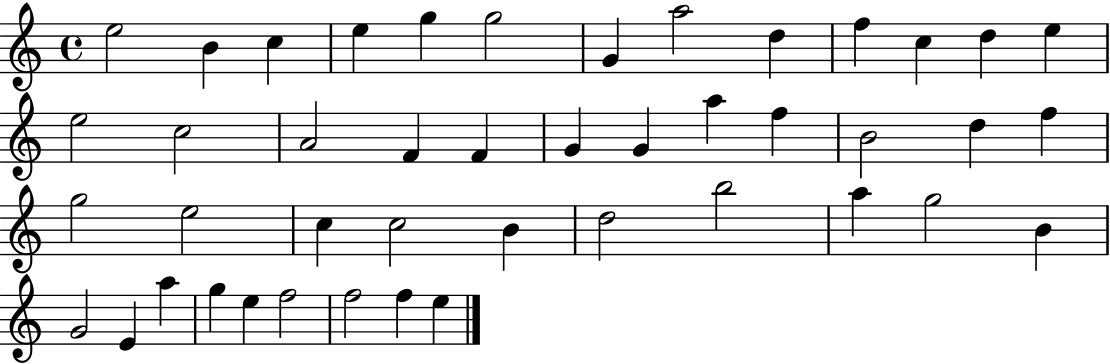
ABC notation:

X:1
T:
M:C
L:1/8
K:C
e4 B2 c2 | e2 g2 g4 | G2 a4 d2 | f2 c2 d2 e2 |
e4 c4 | A4 F2 F2 | G2 G2 a2 f2 | B4 d2 f2 |
g4 e4 | c2 c4 B2 | d4 b4 | a2 g4 B2 |
G4 E2 a2 | g2 e2 f4 | f4 f2 e2 |]